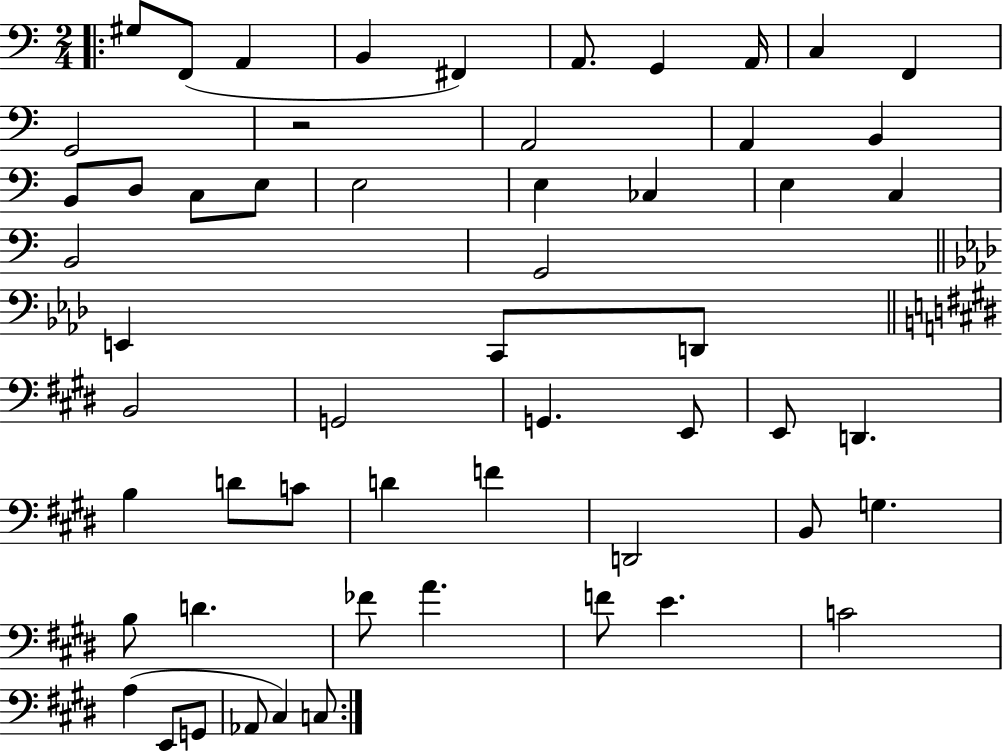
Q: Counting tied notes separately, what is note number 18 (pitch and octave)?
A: E3